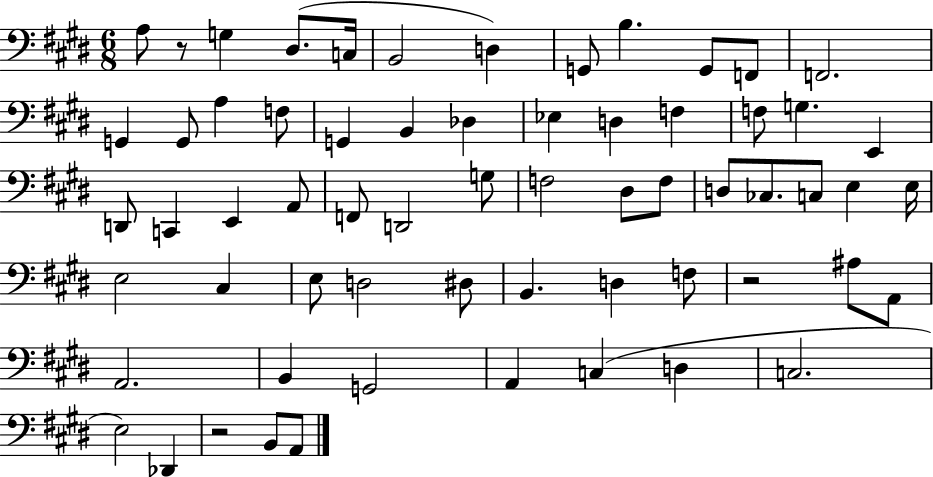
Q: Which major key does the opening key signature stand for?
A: E major